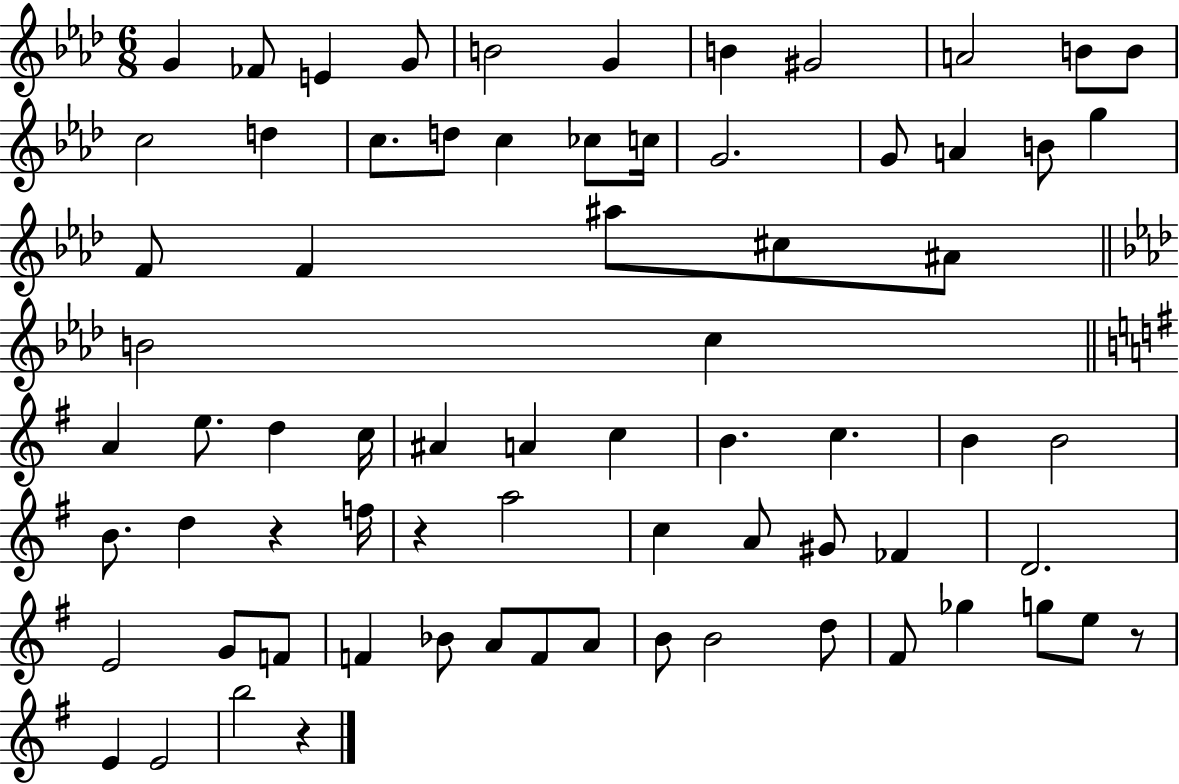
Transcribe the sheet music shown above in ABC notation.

X:1
T:
M:6/8
L:1/8
K:Ab
G2 _F =E2 G | =B4 G2 | =B2 ^G4 | =A4 =B =B |
c4 =d2 | c3/2 =d c2 _c =c/2 | G6 | G =A2 =B g2 |
F F2 ^a ^c ^A ||
K:Ab
=B4 c2 ||
K:G
A2 e3/2 d2 c/2 | ^A2 =A2 c2 | B3 c3 | B2 B4 |
B3/2 d2 z2 =f/2 | z2 a4 | c2 A ^G _F2 | D6 |
E4 G =F | =F2 _B A =F A | B B4 d | F _g2 =g e z |
E2 E4 | b4 z2 |]